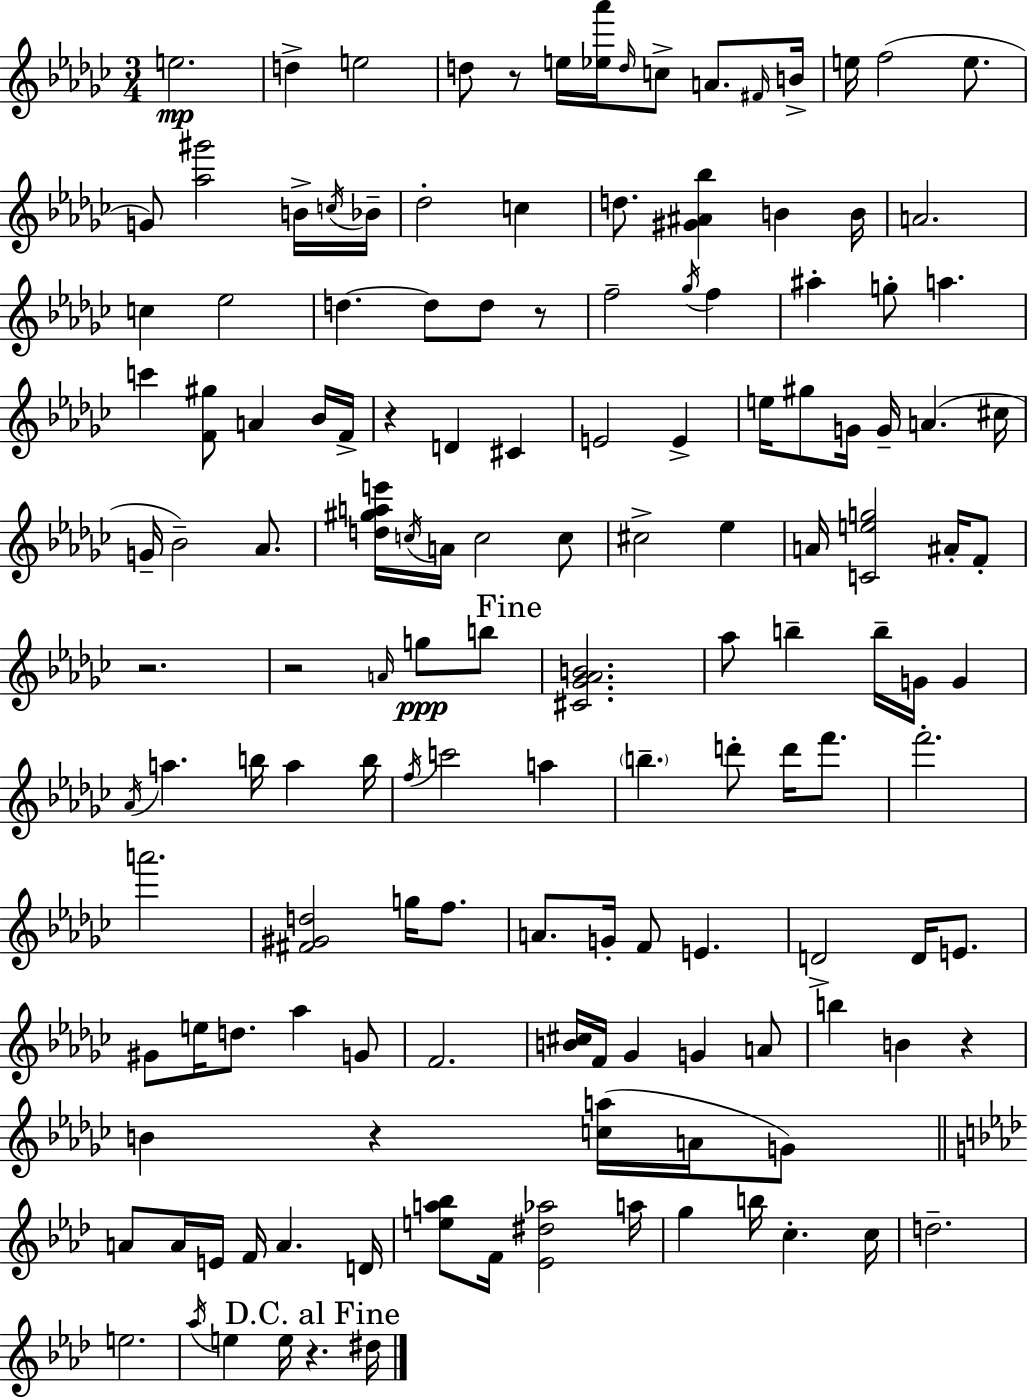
{
  \clef treble
  \numericTimeSignature
  \time 3/4
  \key ees \minor
  e''2.\mp | d''4-> e''2 | d''8 r8 e''16 <ees'' aes'''>16 \grace { d''16 } c''8-> a'8. \grace { fis'16 } b'16-> | e''16 f''2( e''8. | \break g'8) <aes'' gis'''>2 b'16-> \acciaccatura { c''16 } bes'16-- | des''2-. c''4 | d''8. <gis' ais' bes''>4 b'4 b'16 | a'2. | \break c''4 ees''2 | d''4.~ d''8 d''8 r8 | f''2-- \acciaccatura { ges''16 } f''4 | ais''4-. g''8-. a''4. | \break c'''4 <f' gis''>8 a'4 bes'16 f'16-> | r4 d'4 cis'4 | e'2 e'4-> | e''16 gis''8 g'16 g'16-- a'4.( cis''16 | \break g'16-- bes'2--) aes'8. | <d'' gis'' a'' e'''>16 \acciaccatura { c''16 } a'16 c''2 c''8 | cis''2-> ees''4 | a'16 <c' e'' g''>2 ais'16-. f'8-. | \break r2. | r2 \grace { a'16 } g''8\ppp b''8 | \once \override Score.RehearsalMark.break-visibility = #begin-of-line-invisible \once \override Score.RehearsalMark.self-alignment-X = #RIGHT \mark "Fine" <cis' ges' aes' b'>2. | aes''8 b''4-- b''16-- g'16 g'4 | \break \acciaccatura { aes'16 } a''4. b''16 a''4 b''16 | \acciaccatura { f''16 } c'''2 a''4 | \parenthesize b''4.-- d'''8-. d'''16 f'''8. | f'''2.-. | \break a'''2. | <fis' gis' d''>2 g''16 f''8. | a'8. g'16-. f'8 e'4. | d'2-> d'16 e'8. | \break gis'8 e''16 d''8. aes''4 g'8 | f'2. | <b' cis''>16 f'16 ges'4 g'4 a'8 | b''4 b'4 r4 | \break b'4 r4 <c'' a''>16( a'16 g'8) | \bar "||" \break \key aes \major a'8 a'16 e'16 f'16 a'4. d'16 | <e'' a'' bes''>8 f'16 <ees' dis'' aes''>2 a''16 | g''4 b''16 c''4.-. c''16 | d''2.-- | \break e''2. | \acciaccatura { aes''16 } e''4 e''16 r4. dis''16 | \once \override Score.RehearsalMark.break-visibility = #begin-of-line-invisible \once \override Score.RehearsalMark.self-alignment-X = #RIGHT \mark "D.C. al Fine" \bar "|."
}